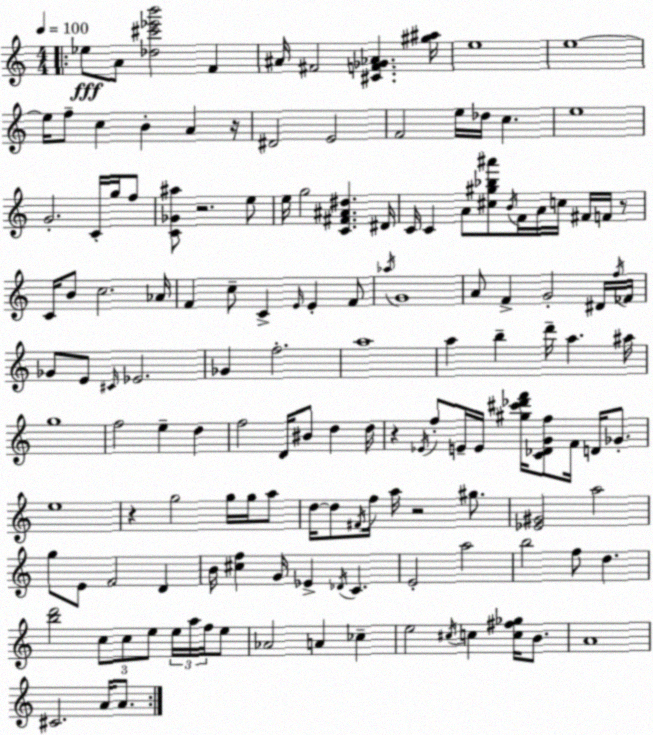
X:1
T:
M:4/4
L:1/8
Q:1/4=100
K:C
|: !fff!_e A [_d^c'_e'b']4 F2 | ^A/2 ^F4 [^C=F_G_A]3 [^g^a]/2 | e8 | e8- |
e/2 !tenuto!f c2 .B2 A2 z/2 | ^D4 E4 | F4 e/2 _d/2 c3 | e8 |
.G6 .C/2 g/2 f | [C_G^a] z6 e | e/2 g4 [C^F^A^d]3 ^D/2 | C/2 C2 A [^c^g_b^a'] {/=B/2} F/2 =A/2 =c/2 ^F/2 =F/2 z |
C/2 B c6 _A/2 | F2 !tenuto!c !accent!C2 {E/2} .E2 F | {/_a/2} G8 | A !accent!F2 .G4 ^D/2 {/f/2} _F/2 |
_G E {^C/2} _E6 | _G2 .f6 | a8 | a2 !tenuto!b2 !tenuto!d'/2 a3 ^a/2 |
g8 | f4 !tenuto!e2 d2 | f4 D/2 ^B d2 d/2 | z2 {/_E/2} .f !tenuto!=E/2 =E/2 [^g^c'_d'f']/2 [=C_D=Gf] F/2 =D/2 ._G3/2 |
e8 | z2 g4 g/2 g/2 a | d/2- d {/^F/2} =f/2 a/2 z4 ^g3/2 | [_E^G]4 a4 |
g E F4 D2 | B/2 [^cf]2 G/2 !accent!_E2 {/_D/2} =C3 | .E4 a4 | b4 f d3 |
[bd']4 (3c c e (3e/2 a/2 f/2 e | _A4 =A2 !tenuto!_c2 | e4 {/^c/2} =c2 [=c^f_g]/2 B3/2 | A8 |
^C6 A/2 A3/2 :|